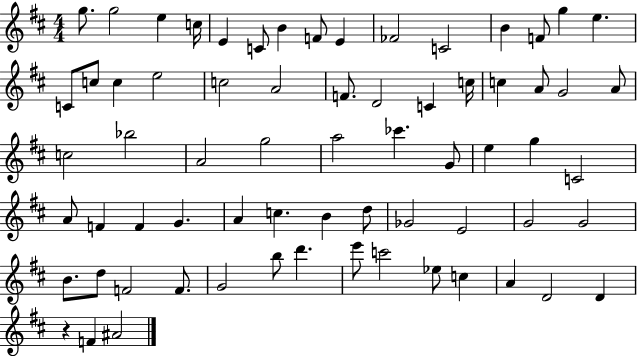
{
  \clef treble
  \numericTimeSignature
  \time 4/4
  \key d \major
  g''8. g''2 e''4 c''16 | e'4 c'8 b'4 f'8 e'4 | fes'2 c'2 | b'4 f'8 g''4 e''4. | \break c'8 c''8 c''4 e''2 | c''2 a'2 | f'8. d'2 c'4 c''16 | c''4 a'8 g'2 a'8 | \break c''2 bes''2 | a'2 g''2 | a''2 ces'''4. g'8 | e''4 g''4 c'2 | \break a'8 f'4 f'4 g'4. | a'4 c''4. b'4 d''8 | ges'2 e'2 | g'2 g'2 | \break b'8. d''8 f'2 f'8. | g'2 b''8 d'''4. | e'''8 c'''2 ees''8 c''4 | a'4 d'2 d'4 | \break r4 f'4 ais'2 | \bar "|."
}